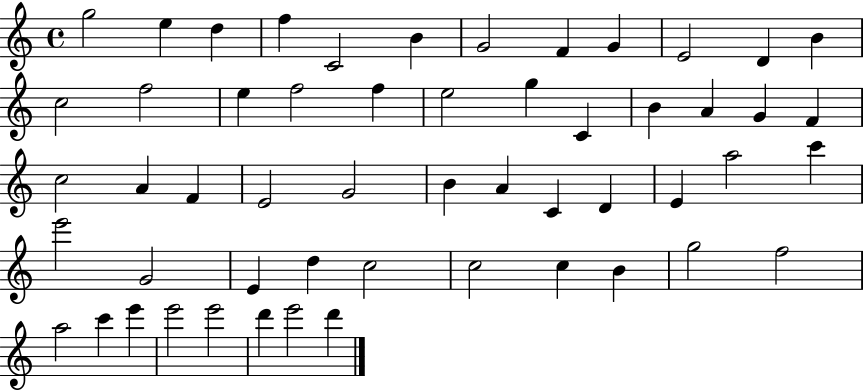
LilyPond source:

{
  \clef treble
  \time 4/4
  \defaultTimeSignature
  \key c \major
  g''2 e''4 d''4 | f''4 c'2 b'4 | g'2 f'4 g'4 | e'2 d'4 b'4 | \break c''2 f''2 | e''4 f''2 f''4 | e''2 g''4 c'4 | b'4 a'4 g'4 f'4 | \break c''2 a'4 f'4 | e'2 g'2 | b'4 a'4 c'4 d'4 | e'4 a''2 c'''4 | \break e'''2 g'2 | e'4 d''4 c''2 | c''2 c''4 b'4 | g''2 f''2 | \break a''2 c'''4 e'''4 | e'''2 e'''2 | d'''4 e'''2 d'''4 | \bar "|."
}